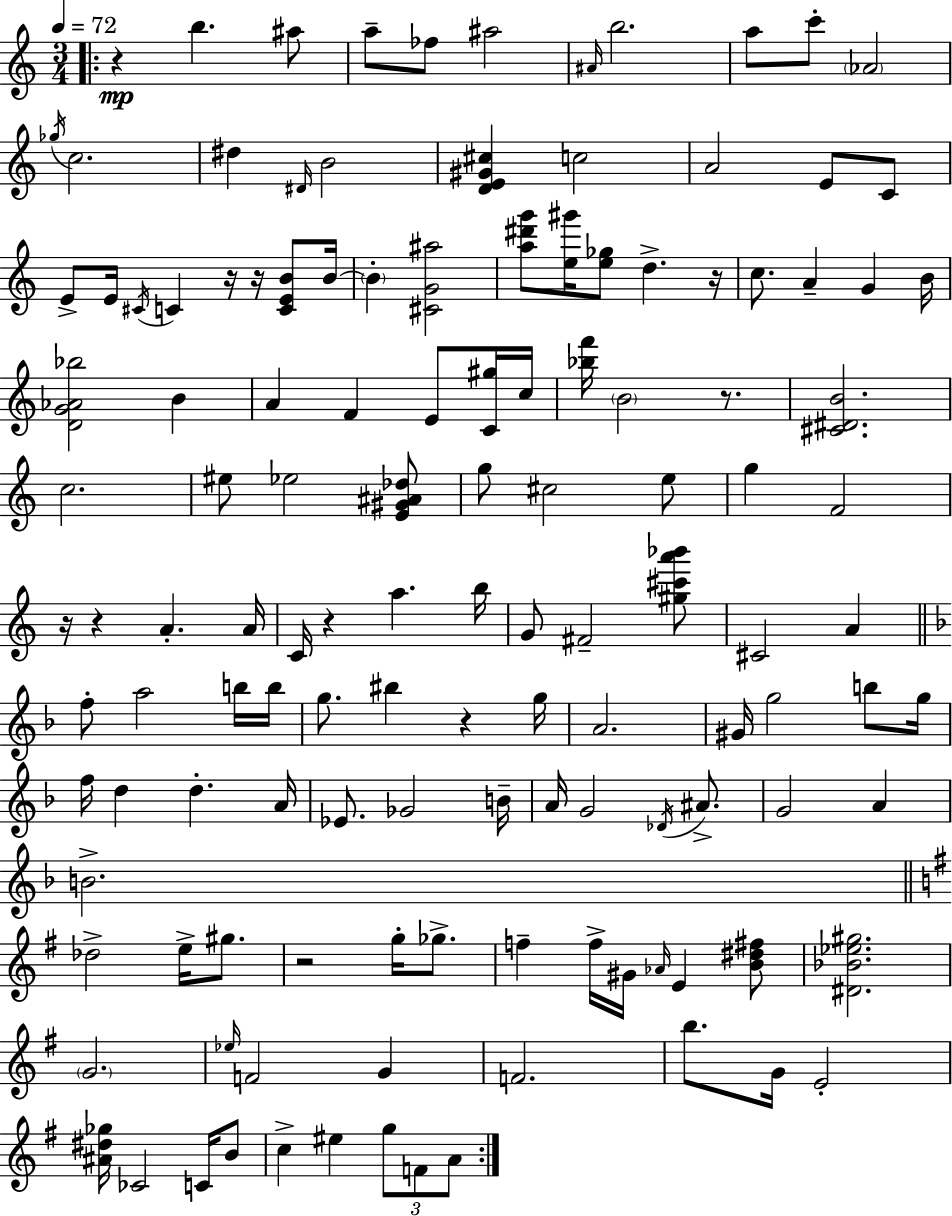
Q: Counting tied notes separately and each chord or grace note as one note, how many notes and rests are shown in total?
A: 130